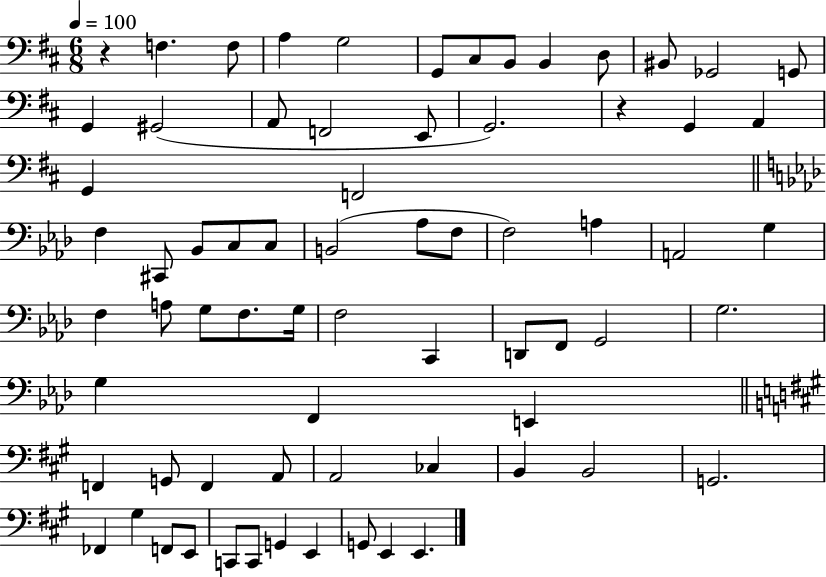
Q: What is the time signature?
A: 6/8